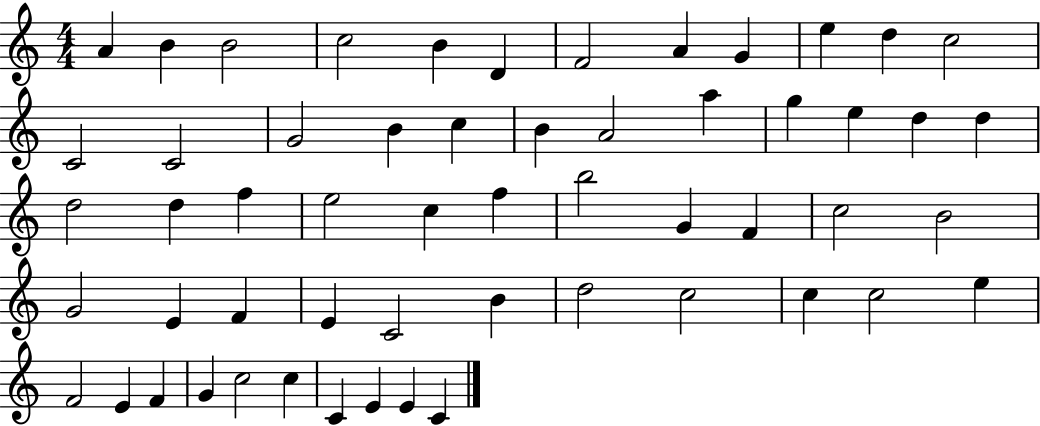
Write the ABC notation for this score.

X:1
T:
M:4/4
L:1/8
K:C
A2 B2 B4 | c4 B2 D2 | F4 A2 G2 | e2 d2 c4 |
C4 C4 | G4 B2 c2 | B2 A4 a2 | g2 e2 d2 d2 |
d4 d2 f2 | e4 c2 f2 | b4 G2 F2 | c4 B4 |
G4 E2 F2 | E2 C4 B2 | d4 c4 | c2 c4 e2 |
F4 E2 F2 | G2 c4 c2 | C2 E2 E2 C2 |]